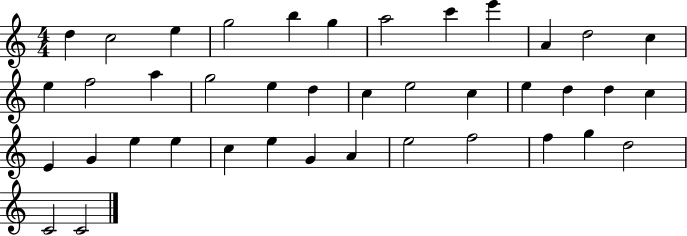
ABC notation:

X:1
T:
M:4/4
L:1/8
K:C
d2 c4 e2 | g4 b2 g2 | a4 c'2 e'2 | A2 d4 c2 |
e2 f4 a2 | g4 e2 d2 | c2 e4 c2 | e2 d2 d2 c2 |
E2 G2 e2 e2 | c2 e2 G2 A2 | e4 f4 | f2 g2 d4 |
C4 C4 |]